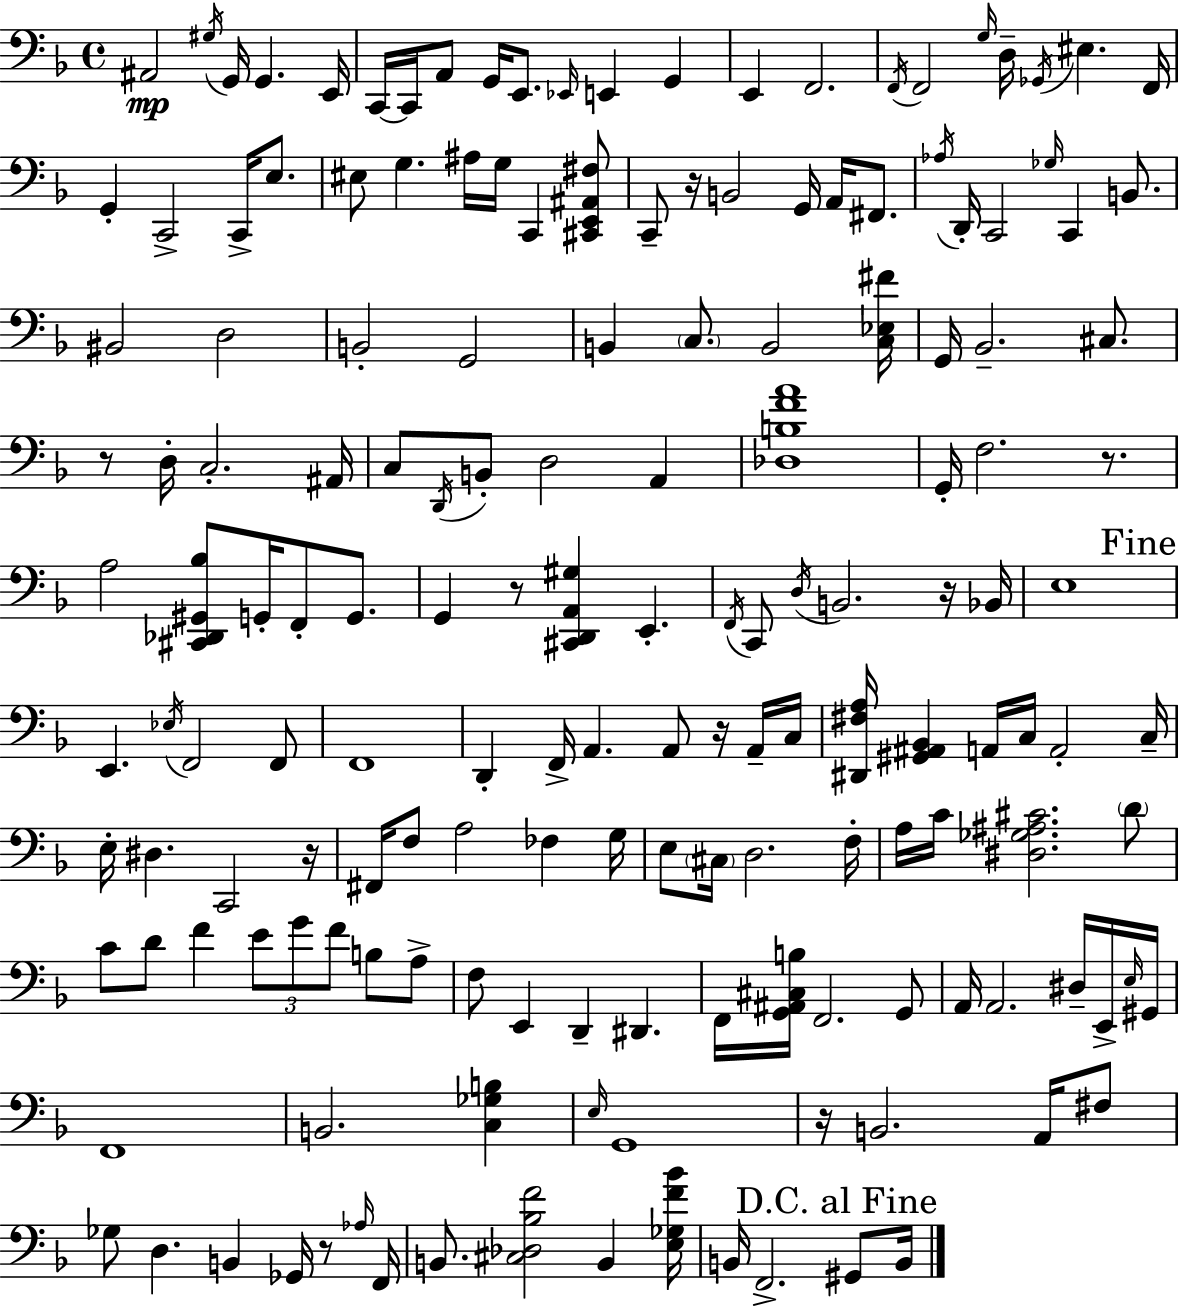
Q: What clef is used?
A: bass